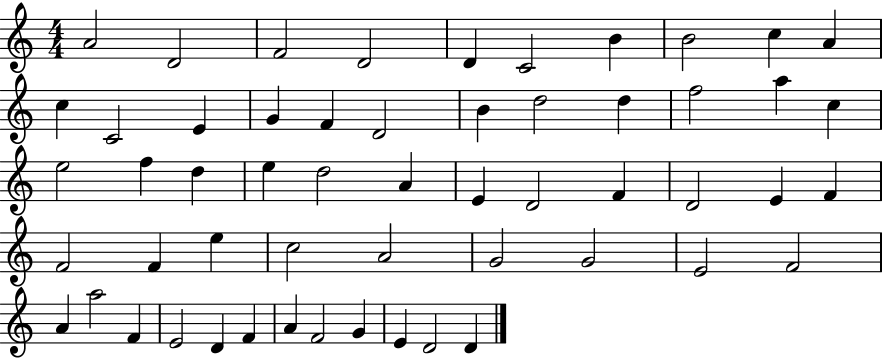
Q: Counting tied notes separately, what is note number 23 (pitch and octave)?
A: E5